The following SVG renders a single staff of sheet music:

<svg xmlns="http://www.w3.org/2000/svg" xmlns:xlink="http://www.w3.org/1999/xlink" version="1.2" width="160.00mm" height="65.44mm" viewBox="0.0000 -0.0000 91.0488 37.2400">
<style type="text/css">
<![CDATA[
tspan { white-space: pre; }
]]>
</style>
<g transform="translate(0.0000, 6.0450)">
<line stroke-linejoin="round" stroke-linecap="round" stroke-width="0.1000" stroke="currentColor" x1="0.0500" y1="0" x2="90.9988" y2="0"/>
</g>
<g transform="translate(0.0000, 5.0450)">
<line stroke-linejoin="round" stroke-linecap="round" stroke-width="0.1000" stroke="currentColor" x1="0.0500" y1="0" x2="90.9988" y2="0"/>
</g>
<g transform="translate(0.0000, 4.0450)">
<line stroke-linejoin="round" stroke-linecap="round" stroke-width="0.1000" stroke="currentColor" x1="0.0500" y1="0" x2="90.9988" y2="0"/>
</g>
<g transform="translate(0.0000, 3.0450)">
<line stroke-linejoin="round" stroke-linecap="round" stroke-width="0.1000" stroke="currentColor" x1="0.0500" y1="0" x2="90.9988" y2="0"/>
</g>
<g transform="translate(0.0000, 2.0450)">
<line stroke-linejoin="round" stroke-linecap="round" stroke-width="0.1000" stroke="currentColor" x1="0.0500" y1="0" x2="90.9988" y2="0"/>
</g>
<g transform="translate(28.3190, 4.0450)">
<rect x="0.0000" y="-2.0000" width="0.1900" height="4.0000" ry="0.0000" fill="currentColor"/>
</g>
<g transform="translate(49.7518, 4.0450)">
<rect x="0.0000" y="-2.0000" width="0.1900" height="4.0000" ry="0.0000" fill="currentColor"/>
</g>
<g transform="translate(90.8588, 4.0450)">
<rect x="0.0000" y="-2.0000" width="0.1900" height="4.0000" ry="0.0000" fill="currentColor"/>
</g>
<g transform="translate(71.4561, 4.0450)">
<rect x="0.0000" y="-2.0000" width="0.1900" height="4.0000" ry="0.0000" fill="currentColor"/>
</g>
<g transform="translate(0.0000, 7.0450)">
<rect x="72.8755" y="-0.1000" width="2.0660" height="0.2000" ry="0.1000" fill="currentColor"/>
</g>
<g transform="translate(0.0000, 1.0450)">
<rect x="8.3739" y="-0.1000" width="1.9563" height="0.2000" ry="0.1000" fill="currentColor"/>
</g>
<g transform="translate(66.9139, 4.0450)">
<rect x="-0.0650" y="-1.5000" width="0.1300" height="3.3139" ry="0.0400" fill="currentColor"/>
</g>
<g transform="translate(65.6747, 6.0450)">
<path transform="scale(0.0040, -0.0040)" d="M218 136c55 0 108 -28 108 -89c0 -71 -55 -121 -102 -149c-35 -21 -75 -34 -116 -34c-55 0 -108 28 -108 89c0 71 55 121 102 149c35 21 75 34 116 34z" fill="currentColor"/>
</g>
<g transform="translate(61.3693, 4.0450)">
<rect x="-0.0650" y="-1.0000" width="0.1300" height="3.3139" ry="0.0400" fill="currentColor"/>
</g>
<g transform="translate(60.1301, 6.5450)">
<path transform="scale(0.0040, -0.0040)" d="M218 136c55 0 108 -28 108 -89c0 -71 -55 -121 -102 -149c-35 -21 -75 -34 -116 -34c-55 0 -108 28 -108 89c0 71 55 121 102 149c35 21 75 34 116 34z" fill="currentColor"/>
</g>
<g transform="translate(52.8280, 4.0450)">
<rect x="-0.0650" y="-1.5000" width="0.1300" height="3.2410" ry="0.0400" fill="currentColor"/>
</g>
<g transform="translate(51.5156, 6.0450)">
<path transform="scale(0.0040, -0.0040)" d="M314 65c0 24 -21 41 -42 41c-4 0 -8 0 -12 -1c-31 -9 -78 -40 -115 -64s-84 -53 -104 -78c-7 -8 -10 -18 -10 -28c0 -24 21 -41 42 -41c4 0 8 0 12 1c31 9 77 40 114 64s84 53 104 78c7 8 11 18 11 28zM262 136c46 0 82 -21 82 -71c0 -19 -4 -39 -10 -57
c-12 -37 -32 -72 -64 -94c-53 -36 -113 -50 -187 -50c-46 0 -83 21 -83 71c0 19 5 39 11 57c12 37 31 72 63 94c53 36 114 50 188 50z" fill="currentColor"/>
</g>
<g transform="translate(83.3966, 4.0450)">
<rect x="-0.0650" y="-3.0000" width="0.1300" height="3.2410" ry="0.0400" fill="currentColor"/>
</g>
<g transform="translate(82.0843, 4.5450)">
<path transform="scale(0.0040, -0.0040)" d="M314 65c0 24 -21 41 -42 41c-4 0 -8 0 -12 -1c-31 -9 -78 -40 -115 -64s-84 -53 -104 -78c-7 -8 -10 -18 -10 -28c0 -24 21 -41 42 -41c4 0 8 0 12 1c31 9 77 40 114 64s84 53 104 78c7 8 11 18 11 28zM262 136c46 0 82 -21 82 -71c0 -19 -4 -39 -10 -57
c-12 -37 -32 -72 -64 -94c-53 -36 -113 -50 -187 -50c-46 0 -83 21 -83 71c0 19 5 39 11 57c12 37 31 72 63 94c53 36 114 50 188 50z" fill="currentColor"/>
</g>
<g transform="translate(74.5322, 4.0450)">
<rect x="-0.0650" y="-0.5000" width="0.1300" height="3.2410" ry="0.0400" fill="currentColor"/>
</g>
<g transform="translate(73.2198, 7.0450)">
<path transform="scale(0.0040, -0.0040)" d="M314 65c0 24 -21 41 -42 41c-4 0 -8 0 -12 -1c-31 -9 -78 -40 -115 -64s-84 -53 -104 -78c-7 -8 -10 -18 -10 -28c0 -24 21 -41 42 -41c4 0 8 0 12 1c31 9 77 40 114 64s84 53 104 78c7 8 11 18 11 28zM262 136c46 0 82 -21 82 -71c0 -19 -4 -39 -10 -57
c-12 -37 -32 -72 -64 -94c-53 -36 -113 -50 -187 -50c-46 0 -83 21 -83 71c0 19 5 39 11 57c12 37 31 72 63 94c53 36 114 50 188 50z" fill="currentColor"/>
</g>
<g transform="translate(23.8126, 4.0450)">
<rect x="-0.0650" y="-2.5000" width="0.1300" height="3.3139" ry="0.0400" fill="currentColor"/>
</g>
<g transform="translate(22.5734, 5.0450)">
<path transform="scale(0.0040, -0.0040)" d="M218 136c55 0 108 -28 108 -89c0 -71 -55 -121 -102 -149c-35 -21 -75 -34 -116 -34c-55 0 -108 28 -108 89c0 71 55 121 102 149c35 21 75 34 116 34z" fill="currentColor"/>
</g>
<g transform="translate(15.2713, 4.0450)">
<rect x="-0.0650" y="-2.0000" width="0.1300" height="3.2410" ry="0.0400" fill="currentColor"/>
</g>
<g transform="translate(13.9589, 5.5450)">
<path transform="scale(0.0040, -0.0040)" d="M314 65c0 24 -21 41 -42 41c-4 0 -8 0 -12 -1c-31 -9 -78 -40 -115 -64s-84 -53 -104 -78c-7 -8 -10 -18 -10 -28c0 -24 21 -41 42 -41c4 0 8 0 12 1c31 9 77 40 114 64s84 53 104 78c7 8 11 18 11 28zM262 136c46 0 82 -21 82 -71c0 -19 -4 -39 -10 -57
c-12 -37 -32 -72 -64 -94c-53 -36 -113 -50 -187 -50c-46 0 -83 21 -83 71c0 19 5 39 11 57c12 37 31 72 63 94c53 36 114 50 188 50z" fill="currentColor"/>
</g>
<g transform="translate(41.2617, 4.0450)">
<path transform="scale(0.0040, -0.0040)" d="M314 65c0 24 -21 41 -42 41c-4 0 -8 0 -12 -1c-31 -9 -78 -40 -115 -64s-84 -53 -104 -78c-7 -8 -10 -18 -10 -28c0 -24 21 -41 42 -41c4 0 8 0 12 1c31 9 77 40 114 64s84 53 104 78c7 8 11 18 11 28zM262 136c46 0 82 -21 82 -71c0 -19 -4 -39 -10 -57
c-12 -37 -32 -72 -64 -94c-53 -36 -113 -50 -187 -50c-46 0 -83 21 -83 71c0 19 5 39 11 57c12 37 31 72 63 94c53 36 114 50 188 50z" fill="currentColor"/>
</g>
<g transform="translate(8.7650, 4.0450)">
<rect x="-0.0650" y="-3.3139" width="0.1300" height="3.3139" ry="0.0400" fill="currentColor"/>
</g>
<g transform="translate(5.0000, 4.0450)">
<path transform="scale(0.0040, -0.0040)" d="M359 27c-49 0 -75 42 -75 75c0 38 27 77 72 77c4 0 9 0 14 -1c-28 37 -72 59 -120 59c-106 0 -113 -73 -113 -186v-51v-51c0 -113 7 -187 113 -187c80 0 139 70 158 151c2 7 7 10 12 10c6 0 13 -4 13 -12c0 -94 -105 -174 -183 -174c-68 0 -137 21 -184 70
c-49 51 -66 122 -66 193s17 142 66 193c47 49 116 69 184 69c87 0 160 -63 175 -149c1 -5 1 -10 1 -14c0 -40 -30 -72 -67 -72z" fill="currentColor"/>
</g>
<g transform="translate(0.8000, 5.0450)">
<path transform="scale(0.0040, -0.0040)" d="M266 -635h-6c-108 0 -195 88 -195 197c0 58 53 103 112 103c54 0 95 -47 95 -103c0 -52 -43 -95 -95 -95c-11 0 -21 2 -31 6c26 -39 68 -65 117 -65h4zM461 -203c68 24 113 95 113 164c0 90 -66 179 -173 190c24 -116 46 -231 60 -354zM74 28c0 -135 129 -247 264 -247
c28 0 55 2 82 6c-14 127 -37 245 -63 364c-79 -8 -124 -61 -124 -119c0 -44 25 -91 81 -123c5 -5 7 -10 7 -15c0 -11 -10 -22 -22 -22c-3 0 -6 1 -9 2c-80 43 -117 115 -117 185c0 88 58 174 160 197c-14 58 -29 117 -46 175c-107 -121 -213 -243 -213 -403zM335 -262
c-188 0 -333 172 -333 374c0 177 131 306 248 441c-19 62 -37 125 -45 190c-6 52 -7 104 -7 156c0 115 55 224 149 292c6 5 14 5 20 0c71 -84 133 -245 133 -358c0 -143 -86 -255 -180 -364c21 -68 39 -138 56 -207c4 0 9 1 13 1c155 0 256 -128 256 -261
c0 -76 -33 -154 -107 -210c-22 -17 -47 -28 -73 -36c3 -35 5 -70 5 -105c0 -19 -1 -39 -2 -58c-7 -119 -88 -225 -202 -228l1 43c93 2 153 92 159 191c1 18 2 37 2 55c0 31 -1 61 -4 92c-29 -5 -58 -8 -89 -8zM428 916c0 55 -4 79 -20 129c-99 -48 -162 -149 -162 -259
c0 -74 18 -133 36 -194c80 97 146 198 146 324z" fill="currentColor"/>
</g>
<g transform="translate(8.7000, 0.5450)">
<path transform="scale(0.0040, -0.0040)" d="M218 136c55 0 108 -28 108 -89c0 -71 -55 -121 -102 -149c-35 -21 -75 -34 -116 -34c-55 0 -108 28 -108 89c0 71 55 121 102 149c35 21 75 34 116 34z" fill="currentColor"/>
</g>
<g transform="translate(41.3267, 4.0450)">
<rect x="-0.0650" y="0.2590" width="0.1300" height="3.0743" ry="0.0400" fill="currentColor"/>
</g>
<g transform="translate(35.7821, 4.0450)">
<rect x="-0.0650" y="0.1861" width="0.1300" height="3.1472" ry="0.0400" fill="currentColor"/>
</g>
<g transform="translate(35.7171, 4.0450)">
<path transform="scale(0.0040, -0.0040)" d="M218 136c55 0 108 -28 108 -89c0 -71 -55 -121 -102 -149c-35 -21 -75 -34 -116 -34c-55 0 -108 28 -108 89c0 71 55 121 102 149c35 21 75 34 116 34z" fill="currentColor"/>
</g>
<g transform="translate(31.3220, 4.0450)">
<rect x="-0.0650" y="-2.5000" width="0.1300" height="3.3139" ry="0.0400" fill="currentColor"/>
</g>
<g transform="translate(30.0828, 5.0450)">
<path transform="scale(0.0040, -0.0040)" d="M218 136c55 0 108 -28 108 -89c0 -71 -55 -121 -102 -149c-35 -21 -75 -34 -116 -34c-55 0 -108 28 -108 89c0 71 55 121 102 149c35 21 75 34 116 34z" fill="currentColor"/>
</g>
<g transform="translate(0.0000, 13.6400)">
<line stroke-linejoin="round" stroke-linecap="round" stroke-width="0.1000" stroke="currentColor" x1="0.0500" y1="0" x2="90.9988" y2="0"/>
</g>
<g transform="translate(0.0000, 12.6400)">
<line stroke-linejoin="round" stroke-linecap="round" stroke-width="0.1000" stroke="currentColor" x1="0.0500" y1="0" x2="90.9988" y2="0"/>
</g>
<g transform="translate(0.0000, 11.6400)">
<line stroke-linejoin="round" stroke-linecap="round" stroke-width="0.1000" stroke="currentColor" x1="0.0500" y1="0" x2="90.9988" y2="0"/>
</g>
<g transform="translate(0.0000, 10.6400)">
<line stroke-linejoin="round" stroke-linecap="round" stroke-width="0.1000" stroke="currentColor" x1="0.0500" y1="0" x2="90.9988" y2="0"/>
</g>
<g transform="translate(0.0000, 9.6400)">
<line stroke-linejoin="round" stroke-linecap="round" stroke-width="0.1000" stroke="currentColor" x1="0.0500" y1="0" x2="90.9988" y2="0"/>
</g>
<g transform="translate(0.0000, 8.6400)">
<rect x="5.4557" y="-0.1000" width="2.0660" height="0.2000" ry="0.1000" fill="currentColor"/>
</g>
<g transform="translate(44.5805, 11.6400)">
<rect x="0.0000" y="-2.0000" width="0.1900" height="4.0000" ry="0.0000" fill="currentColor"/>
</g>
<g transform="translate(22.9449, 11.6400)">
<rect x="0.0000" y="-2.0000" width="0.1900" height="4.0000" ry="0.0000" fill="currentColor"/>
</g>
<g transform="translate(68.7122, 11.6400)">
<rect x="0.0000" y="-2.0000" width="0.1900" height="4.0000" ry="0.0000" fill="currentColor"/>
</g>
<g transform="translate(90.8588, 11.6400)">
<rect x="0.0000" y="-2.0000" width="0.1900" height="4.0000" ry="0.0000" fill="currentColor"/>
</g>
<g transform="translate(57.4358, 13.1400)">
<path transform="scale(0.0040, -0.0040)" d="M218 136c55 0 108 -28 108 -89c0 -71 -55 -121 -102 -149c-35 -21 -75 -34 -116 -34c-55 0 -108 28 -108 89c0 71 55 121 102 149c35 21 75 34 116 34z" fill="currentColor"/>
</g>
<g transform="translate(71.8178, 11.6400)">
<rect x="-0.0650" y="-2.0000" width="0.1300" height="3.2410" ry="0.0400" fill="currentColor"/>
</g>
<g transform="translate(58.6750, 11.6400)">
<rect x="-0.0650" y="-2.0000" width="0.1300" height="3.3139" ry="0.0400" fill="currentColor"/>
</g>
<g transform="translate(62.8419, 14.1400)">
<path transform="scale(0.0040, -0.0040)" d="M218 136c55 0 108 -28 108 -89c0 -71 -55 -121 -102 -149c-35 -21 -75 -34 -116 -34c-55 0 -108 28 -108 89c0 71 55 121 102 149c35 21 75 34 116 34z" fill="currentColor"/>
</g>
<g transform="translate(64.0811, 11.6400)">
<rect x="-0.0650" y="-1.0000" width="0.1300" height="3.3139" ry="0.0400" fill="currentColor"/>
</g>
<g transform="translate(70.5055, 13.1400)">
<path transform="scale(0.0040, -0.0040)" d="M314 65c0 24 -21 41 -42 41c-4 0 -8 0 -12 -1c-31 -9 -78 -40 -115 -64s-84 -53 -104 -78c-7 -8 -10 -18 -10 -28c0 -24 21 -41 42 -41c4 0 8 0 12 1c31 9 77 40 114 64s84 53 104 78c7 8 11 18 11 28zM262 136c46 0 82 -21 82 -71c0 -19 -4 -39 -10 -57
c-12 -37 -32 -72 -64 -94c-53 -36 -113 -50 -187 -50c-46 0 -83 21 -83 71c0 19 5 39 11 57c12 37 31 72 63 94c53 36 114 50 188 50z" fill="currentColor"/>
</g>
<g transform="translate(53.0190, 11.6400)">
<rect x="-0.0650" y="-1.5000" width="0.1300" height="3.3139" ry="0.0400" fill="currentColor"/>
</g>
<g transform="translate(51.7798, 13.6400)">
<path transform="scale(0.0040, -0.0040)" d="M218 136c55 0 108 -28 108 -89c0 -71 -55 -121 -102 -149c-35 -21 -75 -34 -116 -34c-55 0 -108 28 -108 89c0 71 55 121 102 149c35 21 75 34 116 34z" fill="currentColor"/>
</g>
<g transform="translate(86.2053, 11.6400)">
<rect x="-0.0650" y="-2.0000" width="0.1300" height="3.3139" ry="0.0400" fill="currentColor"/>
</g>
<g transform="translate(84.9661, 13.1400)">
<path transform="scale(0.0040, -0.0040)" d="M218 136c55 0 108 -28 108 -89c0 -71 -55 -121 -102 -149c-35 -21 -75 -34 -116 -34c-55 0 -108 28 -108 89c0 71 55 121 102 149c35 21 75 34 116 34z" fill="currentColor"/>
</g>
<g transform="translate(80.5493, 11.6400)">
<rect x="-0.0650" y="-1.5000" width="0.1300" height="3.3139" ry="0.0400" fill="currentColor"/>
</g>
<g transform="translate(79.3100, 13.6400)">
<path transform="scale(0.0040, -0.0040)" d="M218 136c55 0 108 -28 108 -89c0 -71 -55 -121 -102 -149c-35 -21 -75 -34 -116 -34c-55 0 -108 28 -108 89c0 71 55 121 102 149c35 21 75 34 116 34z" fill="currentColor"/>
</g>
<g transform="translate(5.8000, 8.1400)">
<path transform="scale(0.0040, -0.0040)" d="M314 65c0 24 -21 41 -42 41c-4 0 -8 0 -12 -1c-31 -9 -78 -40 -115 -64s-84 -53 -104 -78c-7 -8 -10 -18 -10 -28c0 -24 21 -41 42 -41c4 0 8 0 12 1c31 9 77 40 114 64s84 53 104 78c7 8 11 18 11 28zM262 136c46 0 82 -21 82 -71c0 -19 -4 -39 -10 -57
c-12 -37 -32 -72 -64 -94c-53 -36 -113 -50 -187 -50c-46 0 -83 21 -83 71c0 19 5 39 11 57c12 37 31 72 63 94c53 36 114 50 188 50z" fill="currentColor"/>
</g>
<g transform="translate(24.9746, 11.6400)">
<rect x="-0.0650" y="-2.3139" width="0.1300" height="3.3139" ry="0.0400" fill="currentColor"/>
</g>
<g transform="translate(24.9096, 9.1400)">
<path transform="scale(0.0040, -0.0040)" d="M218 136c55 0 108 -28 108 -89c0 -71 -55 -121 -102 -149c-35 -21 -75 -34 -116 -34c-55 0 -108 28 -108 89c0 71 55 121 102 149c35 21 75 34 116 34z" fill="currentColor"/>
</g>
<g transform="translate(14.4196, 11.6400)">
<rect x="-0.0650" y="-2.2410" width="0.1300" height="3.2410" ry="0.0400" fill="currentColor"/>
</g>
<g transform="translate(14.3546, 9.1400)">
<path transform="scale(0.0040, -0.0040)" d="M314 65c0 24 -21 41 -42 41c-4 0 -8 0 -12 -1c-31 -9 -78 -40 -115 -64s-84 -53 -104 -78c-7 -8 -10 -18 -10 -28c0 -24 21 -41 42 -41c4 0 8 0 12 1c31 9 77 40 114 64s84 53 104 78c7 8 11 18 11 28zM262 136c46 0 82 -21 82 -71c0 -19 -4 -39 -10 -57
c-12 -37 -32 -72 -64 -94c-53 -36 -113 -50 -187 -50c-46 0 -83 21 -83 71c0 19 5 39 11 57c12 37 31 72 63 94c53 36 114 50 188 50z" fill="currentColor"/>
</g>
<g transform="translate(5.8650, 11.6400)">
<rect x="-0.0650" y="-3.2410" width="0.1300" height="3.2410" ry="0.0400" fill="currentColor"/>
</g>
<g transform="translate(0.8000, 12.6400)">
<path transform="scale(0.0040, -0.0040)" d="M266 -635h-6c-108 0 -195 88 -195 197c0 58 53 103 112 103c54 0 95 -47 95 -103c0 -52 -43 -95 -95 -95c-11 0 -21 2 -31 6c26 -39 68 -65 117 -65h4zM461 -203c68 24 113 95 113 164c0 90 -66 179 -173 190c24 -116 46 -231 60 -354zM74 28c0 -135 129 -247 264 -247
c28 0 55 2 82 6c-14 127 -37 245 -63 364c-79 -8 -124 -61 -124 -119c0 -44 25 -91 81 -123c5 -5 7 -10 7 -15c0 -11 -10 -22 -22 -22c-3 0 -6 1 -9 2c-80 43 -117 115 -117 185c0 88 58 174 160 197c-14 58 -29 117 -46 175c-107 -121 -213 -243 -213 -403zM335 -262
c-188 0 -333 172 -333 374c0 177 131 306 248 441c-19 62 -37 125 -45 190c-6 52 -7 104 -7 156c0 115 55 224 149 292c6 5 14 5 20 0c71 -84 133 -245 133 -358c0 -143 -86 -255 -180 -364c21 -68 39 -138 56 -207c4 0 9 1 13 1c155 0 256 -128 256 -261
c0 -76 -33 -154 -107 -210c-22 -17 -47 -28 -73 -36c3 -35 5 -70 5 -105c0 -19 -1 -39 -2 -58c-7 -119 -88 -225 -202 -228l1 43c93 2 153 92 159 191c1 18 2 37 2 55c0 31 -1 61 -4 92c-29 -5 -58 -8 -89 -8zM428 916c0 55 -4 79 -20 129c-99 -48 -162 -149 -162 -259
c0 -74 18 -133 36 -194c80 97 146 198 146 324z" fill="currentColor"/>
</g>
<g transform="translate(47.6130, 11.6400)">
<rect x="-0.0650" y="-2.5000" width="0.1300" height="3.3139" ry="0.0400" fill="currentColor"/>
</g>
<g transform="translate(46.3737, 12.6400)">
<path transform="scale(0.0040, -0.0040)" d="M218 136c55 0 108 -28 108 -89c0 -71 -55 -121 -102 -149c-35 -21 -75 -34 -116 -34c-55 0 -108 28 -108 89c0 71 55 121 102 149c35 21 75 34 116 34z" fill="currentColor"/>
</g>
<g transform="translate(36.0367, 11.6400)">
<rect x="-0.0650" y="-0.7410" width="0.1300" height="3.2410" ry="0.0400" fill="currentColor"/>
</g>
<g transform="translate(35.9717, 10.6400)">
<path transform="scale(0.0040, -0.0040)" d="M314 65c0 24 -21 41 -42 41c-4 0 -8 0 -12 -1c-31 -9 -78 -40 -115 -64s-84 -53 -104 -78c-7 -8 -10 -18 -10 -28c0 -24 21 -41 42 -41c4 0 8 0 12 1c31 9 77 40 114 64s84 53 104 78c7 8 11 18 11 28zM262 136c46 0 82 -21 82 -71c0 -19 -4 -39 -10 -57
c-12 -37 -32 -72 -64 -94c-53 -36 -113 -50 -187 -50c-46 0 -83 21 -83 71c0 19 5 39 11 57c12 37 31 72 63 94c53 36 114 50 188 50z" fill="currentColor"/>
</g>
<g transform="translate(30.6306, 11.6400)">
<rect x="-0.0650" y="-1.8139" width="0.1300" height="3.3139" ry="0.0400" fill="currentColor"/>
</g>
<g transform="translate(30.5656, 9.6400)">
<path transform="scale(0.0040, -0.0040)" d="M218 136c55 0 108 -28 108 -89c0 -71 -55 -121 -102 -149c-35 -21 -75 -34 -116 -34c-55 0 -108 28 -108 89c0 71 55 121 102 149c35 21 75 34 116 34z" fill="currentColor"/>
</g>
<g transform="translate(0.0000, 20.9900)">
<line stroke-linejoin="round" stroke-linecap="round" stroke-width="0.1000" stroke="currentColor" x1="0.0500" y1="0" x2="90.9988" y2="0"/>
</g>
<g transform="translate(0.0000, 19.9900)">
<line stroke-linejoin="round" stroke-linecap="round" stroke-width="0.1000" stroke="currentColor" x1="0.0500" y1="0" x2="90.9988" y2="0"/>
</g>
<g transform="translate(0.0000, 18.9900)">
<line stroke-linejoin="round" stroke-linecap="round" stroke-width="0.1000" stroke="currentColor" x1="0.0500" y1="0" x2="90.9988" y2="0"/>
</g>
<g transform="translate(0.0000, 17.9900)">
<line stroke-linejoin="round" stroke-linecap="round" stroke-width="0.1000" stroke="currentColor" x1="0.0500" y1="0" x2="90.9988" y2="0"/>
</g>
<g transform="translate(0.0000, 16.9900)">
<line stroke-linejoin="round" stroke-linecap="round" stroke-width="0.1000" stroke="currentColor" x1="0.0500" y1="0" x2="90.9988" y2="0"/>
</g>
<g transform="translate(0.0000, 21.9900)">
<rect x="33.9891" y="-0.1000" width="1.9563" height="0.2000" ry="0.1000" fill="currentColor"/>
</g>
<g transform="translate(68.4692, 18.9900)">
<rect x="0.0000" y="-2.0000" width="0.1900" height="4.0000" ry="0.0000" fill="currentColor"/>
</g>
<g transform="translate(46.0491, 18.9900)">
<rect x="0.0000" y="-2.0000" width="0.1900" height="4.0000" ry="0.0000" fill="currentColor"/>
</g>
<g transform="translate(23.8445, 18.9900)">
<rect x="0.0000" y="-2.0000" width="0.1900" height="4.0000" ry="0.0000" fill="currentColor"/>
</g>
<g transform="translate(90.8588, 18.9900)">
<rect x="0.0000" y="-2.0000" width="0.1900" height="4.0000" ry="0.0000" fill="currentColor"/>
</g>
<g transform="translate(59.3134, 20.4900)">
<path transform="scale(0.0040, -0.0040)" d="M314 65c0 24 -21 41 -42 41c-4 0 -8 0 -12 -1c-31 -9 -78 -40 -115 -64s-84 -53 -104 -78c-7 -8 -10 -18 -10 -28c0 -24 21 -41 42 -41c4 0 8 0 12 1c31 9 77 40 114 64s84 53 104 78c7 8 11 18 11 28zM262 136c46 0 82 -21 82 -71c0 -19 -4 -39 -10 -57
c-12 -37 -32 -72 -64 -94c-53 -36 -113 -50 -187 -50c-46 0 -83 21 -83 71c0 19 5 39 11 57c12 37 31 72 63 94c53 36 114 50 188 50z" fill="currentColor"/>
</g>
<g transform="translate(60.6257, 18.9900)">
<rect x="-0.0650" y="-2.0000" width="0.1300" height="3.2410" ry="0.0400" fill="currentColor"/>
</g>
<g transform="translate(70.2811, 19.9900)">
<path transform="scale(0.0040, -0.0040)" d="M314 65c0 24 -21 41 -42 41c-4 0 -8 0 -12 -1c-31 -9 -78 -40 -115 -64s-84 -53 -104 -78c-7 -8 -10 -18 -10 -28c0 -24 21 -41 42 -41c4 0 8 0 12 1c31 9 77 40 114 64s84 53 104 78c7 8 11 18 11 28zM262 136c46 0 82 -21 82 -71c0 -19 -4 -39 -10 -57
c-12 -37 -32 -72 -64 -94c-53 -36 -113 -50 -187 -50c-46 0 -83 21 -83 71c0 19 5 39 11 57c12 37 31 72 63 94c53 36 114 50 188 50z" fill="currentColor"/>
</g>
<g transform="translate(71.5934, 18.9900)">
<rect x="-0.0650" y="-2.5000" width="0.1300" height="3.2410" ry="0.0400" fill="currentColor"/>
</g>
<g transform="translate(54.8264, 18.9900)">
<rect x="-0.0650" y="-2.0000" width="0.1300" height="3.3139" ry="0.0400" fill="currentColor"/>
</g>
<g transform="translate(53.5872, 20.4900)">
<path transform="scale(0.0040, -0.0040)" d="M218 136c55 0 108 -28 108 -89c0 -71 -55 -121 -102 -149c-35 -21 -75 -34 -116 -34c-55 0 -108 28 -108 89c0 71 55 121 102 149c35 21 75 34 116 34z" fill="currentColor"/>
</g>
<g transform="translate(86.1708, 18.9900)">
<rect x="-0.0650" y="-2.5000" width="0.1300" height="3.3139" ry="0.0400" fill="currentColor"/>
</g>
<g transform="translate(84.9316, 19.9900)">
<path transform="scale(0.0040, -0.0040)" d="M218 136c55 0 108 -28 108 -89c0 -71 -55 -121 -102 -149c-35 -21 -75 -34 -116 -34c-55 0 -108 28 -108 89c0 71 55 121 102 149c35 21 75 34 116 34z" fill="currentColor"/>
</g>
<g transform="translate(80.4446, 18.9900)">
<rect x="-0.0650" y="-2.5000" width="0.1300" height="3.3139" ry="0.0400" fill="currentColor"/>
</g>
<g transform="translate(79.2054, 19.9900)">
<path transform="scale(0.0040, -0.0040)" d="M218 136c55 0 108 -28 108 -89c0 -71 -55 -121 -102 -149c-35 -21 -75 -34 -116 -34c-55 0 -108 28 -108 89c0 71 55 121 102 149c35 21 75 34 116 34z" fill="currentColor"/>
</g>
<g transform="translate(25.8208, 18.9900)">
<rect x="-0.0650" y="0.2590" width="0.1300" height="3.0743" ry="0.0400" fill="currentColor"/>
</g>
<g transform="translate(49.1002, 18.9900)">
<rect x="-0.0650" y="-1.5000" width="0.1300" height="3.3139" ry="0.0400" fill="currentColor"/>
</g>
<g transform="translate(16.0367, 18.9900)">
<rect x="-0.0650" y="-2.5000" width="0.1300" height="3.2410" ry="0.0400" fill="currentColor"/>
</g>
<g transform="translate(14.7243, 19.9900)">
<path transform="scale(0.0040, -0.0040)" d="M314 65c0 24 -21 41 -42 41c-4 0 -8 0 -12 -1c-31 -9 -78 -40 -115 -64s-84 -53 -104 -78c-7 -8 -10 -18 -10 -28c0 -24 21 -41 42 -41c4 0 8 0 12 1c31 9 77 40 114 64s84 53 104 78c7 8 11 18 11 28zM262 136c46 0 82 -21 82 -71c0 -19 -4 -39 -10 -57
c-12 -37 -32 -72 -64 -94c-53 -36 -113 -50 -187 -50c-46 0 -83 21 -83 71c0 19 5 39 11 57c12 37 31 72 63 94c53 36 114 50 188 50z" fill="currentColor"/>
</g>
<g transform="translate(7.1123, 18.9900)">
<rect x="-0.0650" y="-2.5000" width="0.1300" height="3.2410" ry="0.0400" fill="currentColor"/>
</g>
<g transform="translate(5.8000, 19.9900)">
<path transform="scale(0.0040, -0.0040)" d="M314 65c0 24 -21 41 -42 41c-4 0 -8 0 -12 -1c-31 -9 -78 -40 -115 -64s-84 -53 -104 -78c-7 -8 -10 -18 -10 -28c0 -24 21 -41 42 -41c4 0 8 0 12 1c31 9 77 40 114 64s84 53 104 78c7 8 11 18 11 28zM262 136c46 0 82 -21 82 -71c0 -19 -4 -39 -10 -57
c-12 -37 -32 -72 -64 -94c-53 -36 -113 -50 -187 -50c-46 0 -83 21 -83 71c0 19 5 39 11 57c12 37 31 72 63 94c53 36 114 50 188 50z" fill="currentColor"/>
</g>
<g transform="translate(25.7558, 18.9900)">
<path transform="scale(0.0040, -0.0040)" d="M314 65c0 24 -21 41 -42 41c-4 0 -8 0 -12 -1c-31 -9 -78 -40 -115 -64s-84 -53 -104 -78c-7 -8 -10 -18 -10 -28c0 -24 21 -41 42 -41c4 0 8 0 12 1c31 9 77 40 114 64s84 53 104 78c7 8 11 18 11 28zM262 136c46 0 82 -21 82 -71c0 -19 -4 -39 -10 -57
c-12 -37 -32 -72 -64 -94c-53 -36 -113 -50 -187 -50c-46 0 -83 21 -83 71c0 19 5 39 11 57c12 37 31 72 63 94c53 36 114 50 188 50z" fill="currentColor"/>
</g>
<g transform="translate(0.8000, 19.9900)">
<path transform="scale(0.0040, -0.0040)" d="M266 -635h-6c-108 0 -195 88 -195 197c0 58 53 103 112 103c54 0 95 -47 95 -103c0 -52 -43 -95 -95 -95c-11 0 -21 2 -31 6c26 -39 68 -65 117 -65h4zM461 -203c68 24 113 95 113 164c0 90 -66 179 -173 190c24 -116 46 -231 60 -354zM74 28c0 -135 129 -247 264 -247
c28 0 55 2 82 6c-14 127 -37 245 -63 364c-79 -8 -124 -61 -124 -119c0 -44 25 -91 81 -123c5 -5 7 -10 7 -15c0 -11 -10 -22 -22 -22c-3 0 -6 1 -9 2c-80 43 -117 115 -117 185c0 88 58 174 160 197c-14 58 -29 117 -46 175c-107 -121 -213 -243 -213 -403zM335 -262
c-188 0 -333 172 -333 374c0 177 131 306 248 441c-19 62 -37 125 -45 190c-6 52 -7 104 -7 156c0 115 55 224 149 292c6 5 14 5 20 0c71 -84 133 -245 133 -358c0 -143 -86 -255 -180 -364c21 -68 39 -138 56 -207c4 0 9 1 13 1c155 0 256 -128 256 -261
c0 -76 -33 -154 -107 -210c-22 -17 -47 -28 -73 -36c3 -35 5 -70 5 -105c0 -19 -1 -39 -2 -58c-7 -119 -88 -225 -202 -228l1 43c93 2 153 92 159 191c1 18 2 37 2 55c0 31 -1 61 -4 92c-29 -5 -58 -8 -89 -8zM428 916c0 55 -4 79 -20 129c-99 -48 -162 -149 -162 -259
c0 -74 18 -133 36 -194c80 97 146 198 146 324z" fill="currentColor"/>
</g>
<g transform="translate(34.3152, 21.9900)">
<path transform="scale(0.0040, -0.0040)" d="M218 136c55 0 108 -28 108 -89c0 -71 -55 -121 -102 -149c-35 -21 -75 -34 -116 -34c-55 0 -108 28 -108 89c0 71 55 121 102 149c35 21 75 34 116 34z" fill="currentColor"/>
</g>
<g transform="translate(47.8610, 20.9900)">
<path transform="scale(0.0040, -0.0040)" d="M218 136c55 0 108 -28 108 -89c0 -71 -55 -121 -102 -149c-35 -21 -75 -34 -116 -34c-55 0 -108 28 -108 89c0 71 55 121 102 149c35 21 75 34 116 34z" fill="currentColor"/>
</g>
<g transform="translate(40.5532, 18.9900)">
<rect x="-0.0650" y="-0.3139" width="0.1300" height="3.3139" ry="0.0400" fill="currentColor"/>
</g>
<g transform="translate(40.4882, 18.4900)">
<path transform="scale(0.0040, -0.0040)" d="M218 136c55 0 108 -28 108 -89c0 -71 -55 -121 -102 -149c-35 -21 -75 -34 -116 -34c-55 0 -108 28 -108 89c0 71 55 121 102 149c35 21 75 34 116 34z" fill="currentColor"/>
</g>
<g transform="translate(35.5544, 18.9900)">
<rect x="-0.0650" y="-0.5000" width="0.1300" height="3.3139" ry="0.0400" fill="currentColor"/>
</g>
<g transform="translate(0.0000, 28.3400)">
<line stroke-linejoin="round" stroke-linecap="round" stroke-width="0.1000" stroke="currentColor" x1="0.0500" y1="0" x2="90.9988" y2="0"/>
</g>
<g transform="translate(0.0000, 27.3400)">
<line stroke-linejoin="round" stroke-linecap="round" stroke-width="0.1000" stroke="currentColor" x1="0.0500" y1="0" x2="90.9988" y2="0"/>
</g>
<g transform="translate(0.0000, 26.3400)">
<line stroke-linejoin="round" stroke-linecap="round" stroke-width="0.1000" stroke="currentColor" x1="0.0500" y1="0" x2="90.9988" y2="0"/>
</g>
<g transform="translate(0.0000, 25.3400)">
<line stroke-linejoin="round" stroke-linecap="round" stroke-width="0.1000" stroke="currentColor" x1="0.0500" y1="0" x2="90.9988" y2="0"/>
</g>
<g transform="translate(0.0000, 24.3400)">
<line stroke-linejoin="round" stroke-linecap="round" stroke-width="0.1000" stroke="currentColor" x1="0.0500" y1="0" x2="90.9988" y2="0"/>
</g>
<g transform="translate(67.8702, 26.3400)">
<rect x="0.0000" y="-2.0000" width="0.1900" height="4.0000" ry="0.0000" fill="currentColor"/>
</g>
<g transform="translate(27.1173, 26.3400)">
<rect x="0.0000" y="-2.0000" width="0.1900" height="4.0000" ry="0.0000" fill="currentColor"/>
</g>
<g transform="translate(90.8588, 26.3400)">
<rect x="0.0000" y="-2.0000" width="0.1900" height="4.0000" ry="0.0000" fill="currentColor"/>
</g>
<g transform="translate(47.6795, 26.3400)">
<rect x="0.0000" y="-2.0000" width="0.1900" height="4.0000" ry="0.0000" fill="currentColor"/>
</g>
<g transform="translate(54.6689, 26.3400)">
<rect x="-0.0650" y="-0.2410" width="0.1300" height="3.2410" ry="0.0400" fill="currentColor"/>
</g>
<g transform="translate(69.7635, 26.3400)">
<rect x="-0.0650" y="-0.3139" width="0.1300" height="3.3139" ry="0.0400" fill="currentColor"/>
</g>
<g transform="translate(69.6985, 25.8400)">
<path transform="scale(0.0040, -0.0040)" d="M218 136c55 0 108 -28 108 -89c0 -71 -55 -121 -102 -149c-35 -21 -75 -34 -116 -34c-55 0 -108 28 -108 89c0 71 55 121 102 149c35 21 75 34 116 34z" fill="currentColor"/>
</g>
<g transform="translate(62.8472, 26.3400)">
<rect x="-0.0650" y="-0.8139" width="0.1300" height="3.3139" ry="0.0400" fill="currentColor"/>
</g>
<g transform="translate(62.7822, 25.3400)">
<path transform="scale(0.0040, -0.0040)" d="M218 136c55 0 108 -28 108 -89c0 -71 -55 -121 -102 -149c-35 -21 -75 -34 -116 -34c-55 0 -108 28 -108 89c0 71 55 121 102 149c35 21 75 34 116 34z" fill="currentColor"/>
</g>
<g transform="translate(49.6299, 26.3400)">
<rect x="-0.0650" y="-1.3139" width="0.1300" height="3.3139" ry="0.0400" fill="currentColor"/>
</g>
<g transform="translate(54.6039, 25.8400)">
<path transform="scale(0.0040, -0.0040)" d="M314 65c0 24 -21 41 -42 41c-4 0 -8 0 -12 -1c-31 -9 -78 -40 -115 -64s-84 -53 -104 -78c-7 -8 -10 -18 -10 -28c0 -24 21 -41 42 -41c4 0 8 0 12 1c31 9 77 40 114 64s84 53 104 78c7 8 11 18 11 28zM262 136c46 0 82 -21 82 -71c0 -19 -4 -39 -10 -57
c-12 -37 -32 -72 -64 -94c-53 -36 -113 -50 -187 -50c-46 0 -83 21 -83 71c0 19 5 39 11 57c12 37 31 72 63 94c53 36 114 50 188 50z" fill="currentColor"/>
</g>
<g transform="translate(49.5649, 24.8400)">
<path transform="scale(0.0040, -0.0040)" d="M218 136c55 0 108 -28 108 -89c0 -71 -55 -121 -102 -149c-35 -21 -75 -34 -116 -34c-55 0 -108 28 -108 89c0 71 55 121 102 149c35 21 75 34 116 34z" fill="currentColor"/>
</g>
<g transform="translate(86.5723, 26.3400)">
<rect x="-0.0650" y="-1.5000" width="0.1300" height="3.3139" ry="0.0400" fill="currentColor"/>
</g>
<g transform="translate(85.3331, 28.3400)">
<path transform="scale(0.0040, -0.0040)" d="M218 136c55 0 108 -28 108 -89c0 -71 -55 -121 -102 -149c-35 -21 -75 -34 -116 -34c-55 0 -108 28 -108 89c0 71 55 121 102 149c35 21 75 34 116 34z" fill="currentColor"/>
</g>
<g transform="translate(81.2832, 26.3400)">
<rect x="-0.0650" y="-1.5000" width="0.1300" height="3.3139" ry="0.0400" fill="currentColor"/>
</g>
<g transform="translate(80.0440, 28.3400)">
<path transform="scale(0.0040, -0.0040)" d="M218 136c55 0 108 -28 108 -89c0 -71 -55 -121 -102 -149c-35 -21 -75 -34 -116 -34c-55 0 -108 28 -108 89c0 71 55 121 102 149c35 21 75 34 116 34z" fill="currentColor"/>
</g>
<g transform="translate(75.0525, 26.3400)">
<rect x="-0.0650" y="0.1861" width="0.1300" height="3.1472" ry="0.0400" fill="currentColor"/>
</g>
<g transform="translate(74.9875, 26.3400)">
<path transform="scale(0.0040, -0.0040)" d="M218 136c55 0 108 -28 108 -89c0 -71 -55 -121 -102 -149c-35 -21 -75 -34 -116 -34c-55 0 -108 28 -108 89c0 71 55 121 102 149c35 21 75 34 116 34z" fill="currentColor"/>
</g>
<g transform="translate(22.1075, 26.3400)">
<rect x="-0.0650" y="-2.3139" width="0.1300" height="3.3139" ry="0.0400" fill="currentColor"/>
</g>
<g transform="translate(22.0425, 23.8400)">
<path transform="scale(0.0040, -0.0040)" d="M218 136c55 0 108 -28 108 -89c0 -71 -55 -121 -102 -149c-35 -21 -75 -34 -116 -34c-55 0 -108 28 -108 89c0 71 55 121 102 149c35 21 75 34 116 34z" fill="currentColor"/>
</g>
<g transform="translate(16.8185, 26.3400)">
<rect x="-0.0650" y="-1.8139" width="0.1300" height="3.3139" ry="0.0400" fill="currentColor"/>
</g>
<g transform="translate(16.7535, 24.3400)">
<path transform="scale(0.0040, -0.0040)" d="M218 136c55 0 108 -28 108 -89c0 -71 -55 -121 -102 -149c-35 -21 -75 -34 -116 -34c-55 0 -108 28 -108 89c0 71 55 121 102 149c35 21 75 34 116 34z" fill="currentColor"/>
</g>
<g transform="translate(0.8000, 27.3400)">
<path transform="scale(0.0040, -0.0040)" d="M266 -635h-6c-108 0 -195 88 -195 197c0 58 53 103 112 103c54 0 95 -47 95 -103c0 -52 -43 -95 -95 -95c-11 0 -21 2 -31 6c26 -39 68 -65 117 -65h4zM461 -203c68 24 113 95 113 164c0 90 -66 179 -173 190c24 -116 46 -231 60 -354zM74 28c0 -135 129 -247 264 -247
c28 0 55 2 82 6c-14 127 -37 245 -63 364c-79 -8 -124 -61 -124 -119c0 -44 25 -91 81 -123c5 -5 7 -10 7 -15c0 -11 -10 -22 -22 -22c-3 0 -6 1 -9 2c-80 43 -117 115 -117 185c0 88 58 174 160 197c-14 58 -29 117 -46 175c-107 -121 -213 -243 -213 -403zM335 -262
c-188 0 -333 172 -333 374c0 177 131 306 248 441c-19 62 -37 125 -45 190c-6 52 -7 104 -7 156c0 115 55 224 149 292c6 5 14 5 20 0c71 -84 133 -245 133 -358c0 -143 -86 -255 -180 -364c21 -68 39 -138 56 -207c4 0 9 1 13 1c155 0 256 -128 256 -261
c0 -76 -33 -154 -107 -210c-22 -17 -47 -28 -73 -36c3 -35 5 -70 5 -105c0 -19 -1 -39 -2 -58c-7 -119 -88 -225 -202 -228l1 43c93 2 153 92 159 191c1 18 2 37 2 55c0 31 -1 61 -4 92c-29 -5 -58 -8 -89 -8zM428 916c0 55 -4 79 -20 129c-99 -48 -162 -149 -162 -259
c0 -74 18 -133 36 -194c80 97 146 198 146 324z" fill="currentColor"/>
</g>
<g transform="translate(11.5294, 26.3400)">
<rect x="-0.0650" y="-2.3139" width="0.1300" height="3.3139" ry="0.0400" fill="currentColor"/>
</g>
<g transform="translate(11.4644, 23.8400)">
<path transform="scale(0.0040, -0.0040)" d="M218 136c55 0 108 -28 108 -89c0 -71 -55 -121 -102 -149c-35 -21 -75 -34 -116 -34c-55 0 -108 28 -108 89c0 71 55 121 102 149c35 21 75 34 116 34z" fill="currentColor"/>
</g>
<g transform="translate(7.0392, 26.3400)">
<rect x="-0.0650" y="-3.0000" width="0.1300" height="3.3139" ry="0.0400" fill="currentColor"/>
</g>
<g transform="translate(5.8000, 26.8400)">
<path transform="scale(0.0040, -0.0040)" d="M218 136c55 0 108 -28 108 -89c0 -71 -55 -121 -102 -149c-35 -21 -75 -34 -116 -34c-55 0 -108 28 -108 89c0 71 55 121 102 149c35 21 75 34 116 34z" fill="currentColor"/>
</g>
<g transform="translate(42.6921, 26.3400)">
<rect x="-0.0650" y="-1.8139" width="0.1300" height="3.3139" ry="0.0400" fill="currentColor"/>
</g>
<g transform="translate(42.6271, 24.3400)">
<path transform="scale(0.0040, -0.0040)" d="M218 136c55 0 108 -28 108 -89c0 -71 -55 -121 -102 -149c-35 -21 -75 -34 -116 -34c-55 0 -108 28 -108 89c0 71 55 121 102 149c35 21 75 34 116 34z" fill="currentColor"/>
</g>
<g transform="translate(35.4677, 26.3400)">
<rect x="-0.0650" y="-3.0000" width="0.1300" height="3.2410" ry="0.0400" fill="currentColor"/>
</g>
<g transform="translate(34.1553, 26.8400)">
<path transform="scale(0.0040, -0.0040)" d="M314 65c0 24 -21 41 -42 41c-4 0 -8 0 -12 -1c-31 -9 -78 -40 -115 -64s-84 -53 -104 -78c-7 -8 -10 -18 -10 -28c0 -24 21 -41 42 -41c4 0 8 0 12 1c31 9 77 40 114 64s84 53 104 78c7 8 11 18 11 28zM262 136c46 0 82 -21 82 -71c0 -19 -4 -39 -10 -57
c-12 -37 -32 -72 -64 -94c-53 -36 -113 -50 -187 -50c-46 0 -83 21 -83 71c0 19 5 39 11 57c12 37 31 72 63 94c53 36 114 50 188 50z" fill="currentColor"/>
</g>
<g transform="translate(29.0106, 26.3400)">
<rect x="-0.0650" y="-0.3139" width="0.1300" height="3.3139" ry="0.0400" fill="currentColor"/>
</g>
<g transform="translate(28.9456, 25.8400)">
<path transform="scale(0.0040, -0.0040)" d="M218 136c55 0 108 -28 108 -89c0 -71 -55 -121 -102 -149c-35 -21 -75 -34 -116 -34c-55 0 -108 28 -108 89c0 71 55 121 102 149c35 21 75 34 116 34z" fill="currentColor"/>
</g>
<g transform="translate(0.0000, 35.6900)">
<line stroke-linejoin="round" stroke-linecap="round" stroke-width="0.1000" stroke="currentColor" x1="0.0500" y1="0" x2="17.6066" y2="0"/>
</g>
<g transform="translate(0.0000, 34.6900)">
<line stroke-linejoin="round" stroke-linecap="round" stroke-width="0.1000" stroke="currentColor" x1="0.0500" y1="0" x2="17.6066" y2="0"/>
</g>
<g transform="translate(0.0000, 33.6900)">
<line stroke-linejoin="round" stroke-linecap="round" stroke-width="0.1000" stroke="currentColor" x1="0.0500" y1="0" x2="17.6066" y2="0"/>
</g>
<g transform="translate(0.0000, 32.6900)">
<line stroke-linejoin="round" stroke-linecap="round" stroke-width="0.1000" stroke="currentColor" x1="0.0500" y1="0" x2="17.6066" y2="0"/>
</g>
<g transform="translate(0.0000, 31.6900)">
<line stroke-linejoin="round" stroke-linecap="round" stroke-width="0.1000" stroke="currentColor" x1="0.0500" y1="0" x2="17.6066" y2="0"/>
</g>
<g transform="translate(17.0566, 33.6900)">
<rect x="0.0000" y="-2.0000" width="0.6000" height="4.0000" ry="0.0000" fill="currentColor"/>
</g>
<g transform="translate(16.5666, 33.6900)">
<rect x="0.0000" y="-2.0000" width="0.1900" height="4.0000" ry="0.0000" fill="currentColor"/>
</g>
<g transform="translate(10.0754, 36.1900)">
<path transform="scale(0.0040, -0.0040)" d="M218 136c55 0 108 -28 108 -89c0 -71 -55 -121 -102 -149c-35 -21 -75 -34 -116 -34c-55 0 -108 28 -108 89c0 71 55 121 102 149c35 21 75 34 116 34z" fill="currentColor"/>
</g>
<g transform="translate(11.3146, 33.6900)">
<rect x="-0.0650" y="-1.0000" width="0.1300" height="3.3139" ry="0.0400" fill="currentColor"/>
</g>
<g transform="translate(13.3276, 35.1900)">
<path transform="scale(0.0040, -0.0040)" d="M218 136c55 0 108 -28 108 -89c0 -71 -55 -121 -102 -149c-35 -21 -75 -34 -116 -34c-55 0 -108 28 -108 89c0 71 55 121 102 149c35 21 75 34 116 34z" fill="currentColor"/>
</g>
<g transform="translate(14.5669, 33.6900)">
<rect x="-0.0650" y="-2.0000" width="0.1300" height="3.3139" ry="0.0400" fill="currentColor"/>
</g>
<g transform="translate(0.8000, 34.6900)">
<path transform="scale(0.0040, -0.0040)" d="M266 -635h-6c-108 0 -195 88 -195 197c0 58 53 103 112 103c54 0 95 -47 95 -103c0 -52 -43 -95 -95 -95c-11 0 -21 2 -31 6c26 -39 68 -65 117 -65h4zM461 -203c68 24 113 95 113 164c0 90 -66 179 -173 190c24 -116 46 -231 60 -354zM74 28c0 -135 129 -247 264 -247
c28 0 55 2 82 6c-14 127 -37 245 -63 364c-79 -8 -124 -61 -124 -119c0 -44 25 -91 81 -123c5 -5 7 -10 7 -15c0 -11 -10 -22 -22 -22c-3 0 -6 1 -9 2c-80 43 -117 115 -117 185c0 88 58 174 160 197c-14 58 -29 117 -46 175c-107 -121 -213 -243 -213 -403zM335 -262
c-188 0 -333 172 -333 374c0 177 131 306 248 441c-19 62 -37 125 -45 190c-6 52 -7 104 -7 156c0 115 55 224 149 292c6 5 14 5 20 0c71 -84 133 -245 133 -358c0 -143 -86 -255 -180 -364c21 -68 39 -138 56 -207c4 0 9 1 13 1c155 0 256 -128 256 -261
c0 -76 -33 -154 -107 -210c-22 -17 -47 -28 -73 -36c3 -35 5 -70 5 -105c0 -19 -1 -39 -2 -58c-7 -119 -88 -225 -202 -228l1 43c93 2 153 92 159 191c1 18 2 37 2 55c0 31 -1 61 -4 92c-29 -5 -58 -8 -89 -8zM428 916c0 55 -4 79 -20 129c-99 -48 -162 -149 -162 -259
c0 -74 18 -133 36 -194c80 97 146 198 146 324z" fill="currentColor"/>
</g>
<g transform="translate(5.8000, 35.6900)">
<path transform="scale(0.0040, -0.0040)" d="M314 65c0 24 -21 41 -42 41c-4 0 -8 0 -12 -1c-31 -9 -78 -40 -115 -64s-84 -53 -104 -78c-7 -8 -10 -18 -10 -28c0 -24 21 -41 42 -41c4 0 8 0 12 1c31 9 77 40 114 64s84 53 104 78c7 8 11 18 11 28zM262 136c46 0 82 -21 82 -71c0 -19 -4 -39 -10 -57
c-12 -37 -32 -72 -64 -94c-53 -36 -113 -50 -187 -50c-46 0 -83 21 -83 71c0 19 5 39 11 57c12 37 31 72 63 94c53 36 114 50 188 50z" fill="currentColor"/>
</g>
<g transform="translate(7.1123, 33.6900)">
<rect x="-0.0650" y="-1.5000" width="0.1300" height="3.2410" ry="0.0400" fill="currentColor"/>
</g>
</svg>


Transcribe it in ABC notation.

X:1
T:
M:C
L:1/8
K:C
b2 F4 G2 | G2 B2 B4 | E4 D2 E2 | C4 A4 |
b4 g4 | g2 f2 d4 | G2 E2 F2 D2 | F4 E2 F2 |
G4 G4 | B4 C2 c2 | E2 F2 F4 | G4 G2 G2 |
A2 g2 f2 g2 | c2 A4 f2 | e2 c4 d2 | c2 B2 E2 E2 |
E4 D2 F2 |]